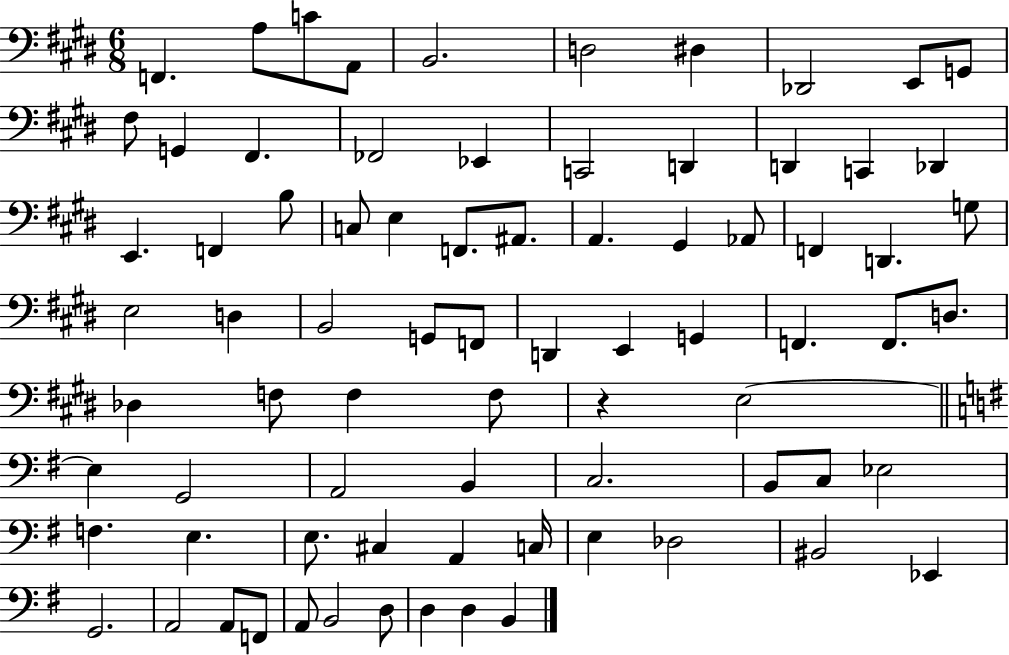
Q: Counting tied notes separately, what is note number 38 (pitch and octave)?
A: F2